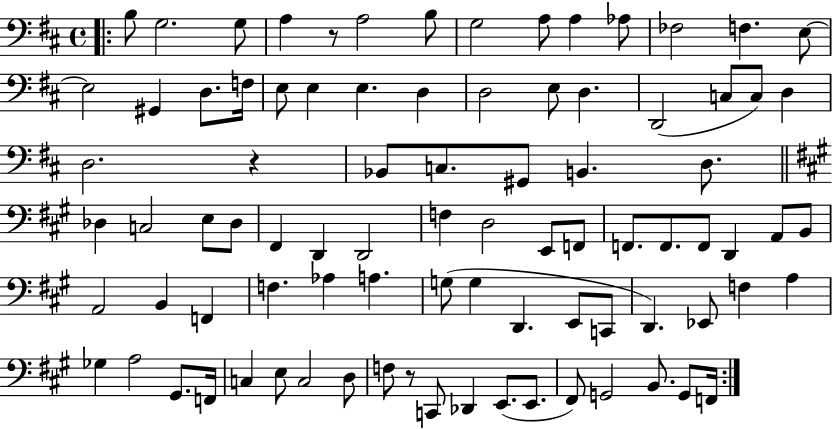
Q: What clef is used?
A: bass